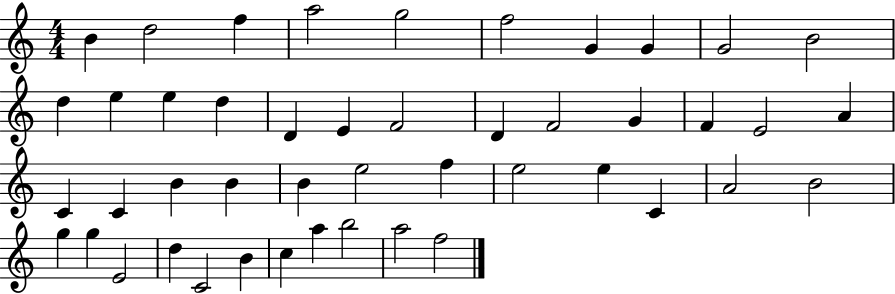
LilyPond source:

{
  \clef treble
  \numericTimeSignature
  \time 4/4
  \key c \major
  b'4 d''2 f''4 | a''2 g''2 | f''2 g'4 g'4 | g'2 b'2 | \break d''4 e''4 e''4 d''4 | d'4 e'4 f'2 | d'4 f'2 g'4 | f'4 e'2 a'4 | \break c'4 c'4 b'4 b'4 | b'4 e''2 f''4 | e''2 e''4 c'4 | a'2 b'2 | \break g''4 g''4 e'2 | d''4 c'2 b'4 | c''4 a''4 b''2 | a''2 f''2 | \break \bar "|."
}